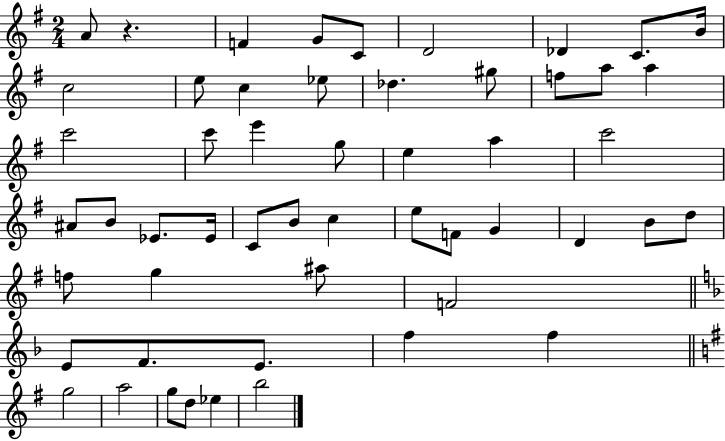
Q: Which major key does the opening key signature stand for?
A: G major